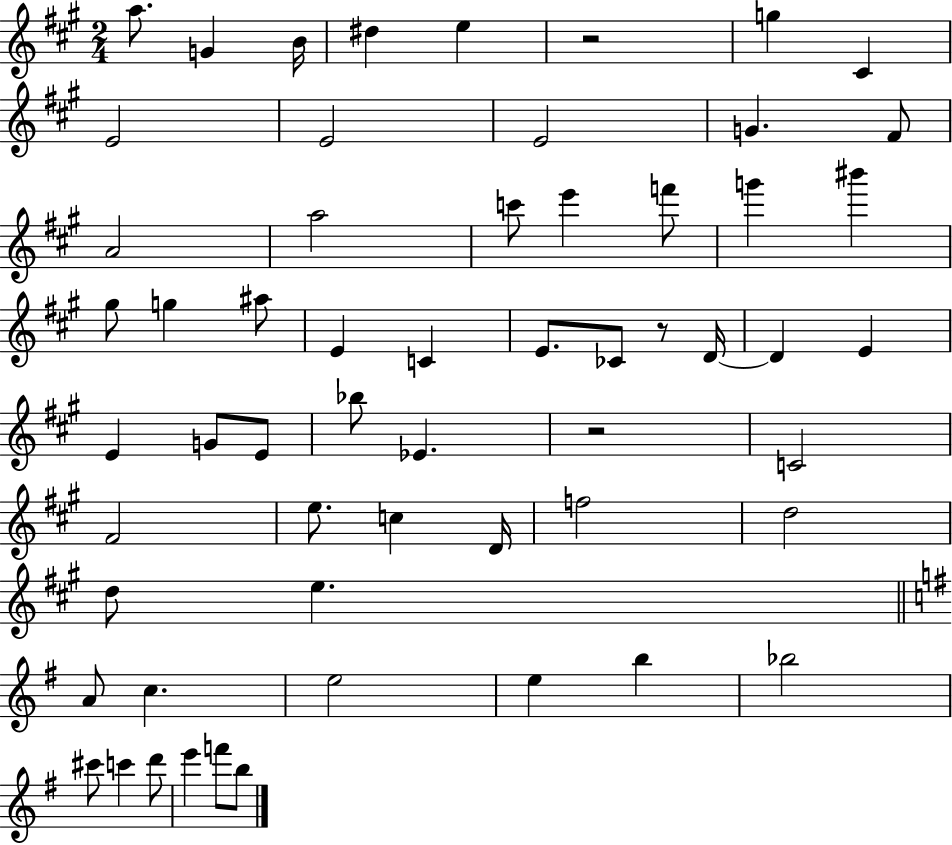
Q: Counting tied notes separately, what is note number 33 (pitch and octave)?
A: Bb5